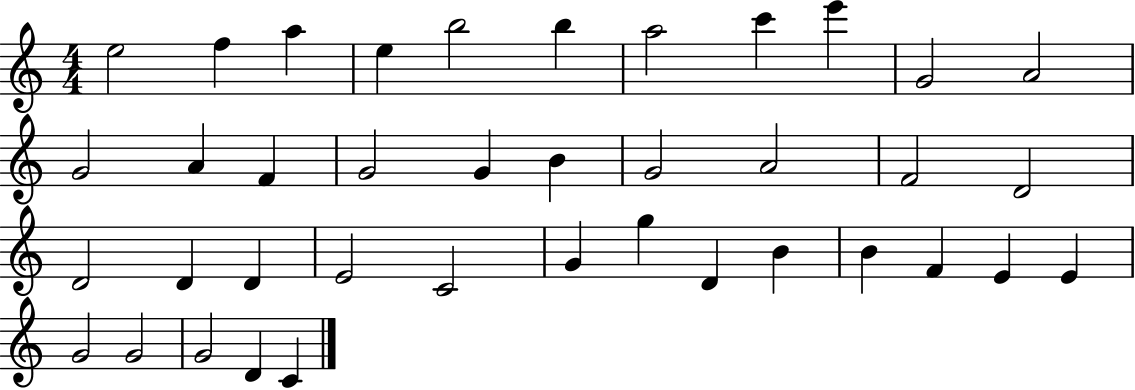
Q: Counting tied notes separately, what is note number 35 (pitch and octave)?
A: G4